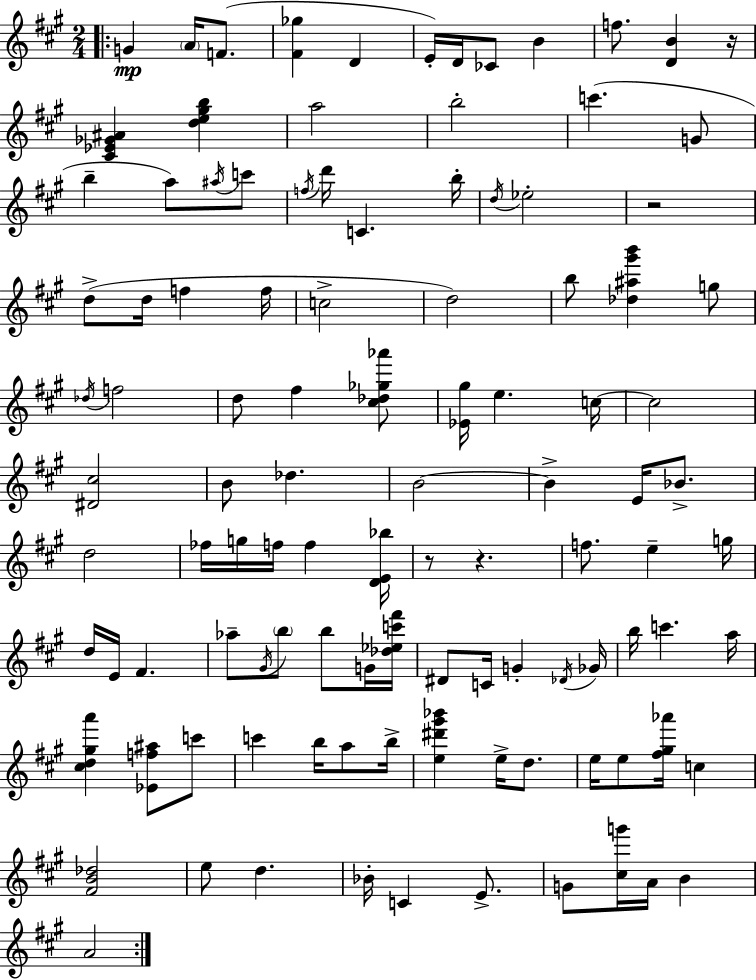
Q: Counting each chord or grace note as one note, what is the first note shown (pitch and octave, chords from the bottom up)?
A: G4